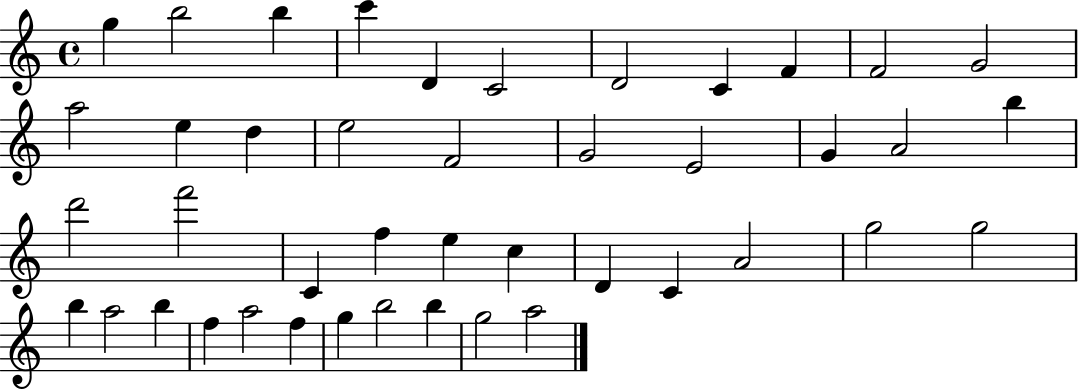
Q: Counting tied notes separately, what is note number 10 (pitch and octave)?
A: F4